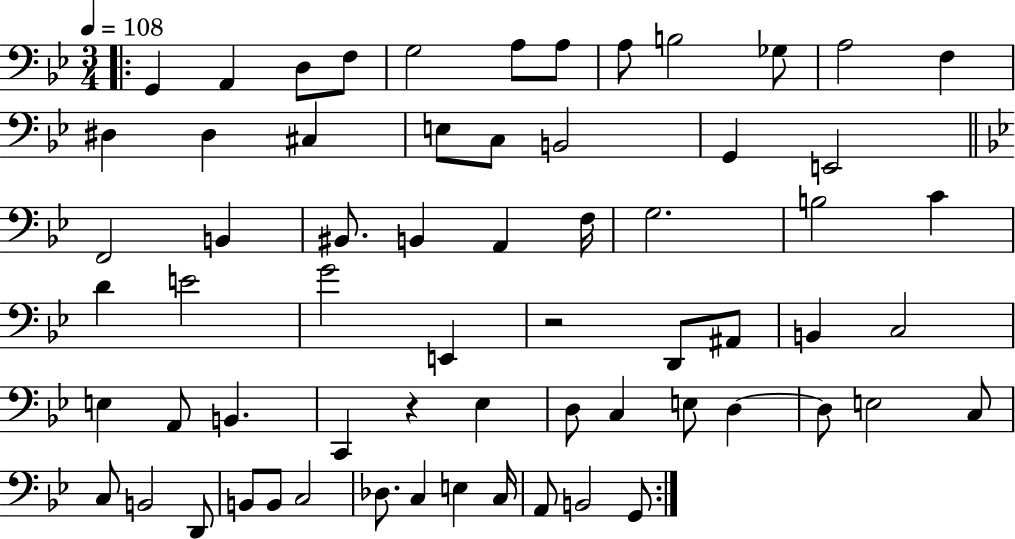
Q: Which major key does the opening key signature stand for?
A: Bb major